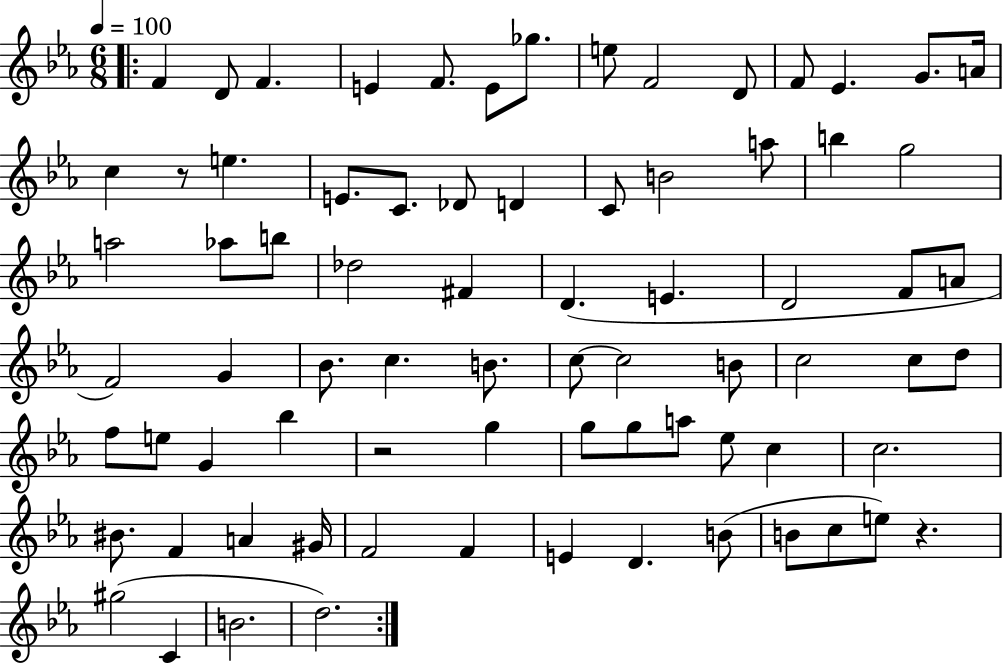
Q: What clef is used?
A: treble